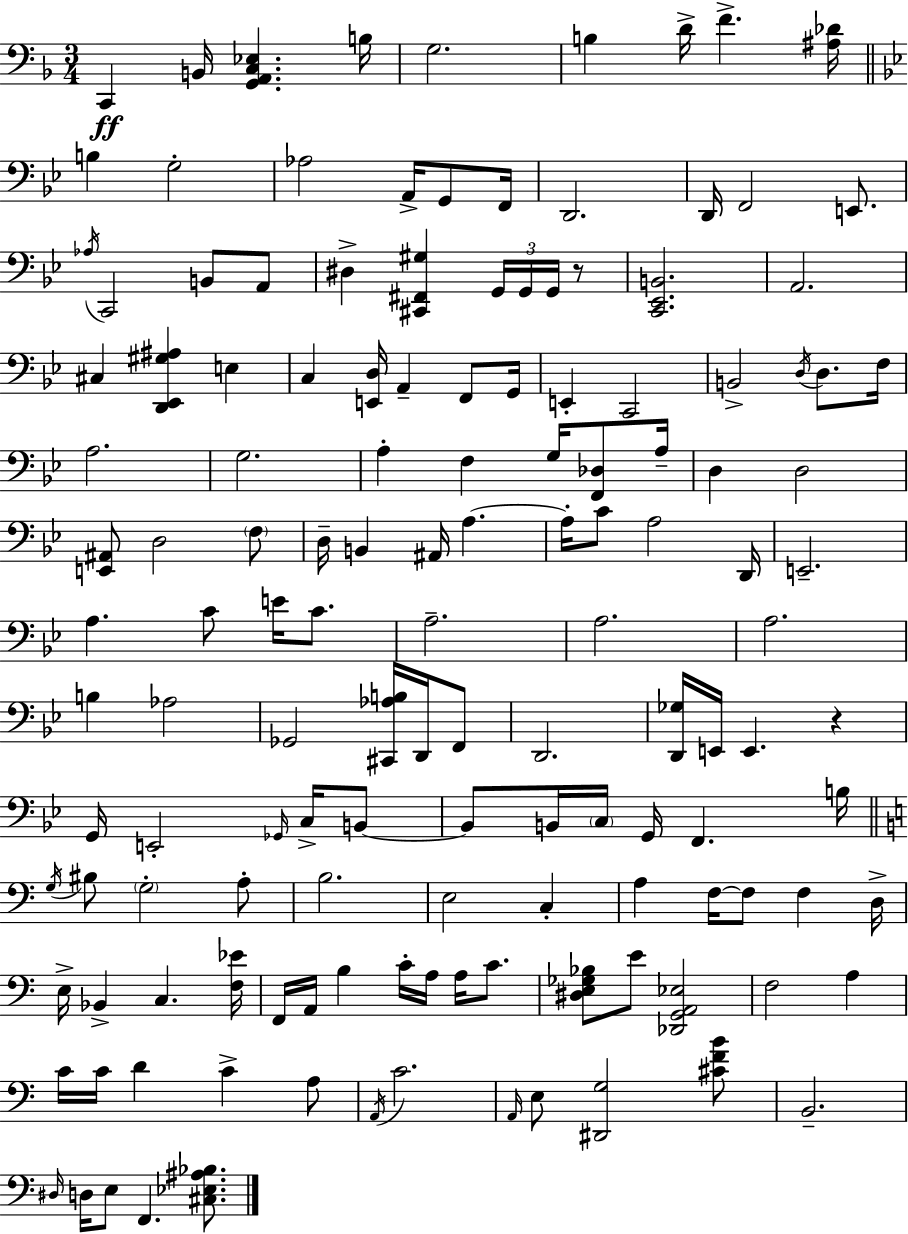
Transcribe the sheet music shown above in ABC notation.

X:1
T:
M:3/4
L:1/8
K:Dm clef=bass
!ff!C,,2 =B,,/2 [G,,A,,C,_E,]3 =B,/2 | G,6 | =B,2 !accent!D/2 !accent!F3 [^A,_D]/2 ||
K:Bb clef=bass
=B,2 .G,4 | _A,4 !accent!=A,,/2 G,, F,,/2 | D,,6 | D,,/2 F,,4 =E,,3/2 |
{/_A,/2} C,,4 =B,, =A,, | !accent!^D,2 [^C,,^F,,^G,]2 (3=G,,/2 =G,,/2 =G,,/2 z | [C,,E,,=B,,]6 | A,,6 |
^C,2 [D,,E,,^G,^A,]2 =E,2 | C,2 [=E,,D,]/2 !tenuto!A,,2 F,, G,,/2 | .=E,,2 C,,4 | !accent!=B,,4 {/D,/2} D,3/2 F,/2 |
A,6 | G,6 | .A,2 F,2 G,/2 [F,,_D,] !tenuto!A,/2 | D,2 D,4 |
[=E,,^A,,] D,4 F, | !tenuto!D,/2 =B,,2 ^A,,/2 =A,3- | .A,/2 C A,4 D,,/2 | !tenuto!=E,,6 |
A,3 C =E/2 C3/2 | !tenuto!A,6 | A,6 | A,6 |
=B,2 _A,4 | _G,,4 [^C,,_A,=B,]/2 D,,/2 F,, | D,,6 | [D,,_G,]/2 =E,,/2 =E,,3 z2 |
G,,/2 .=E,,4 {_G,,/2} !accent!C,/2 =B,,- | =B,, =B,,/2 C,/2 G,,/2 F,,3 =B,/2 ||
K:C clef=bass
{/G,/2} ^B, .G,4 .A, | B,6 | E,4 .C,2 | A,2 F,/2- F, F,2 !accent!D,/2 |
!accent!E,/2 !accent!_B,,2 C,3 [F,_E]/2 | F,,/2 A,,/2 B,2 .C/2 A,/2 A,/2 C3/2 | [^D,E,_G,_B,] E [_D,,=G,,A,,_E,]4 | F,4 A,2 |
C/2 C/2 D2 !accent!C2 A, | {/A,,/2} C6 | {A,,/2} E, [^D,,G,]4 [^CFB] | !tenuto!B,,6 |
{^D,/2} =D,/2 E, F,,3 [^C,_E,^A,_B,]3/2 |]